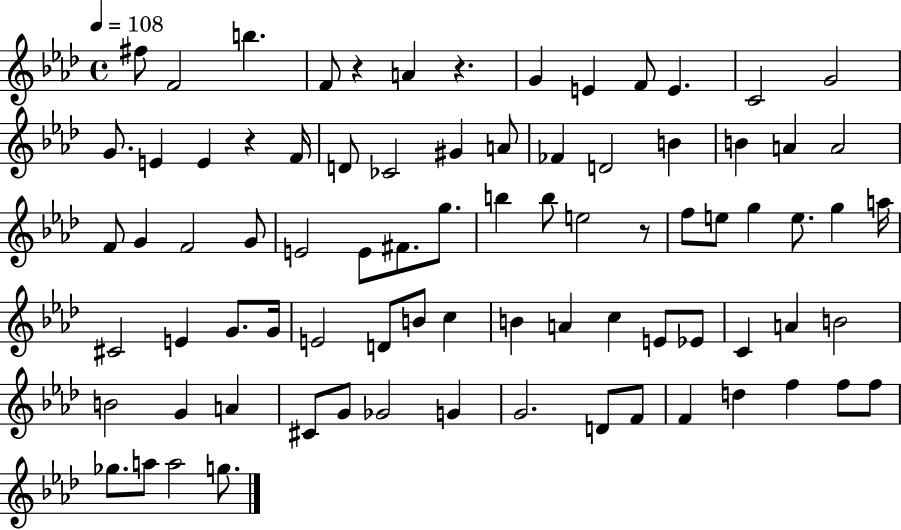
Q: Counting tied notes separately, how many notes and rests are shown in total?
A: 81